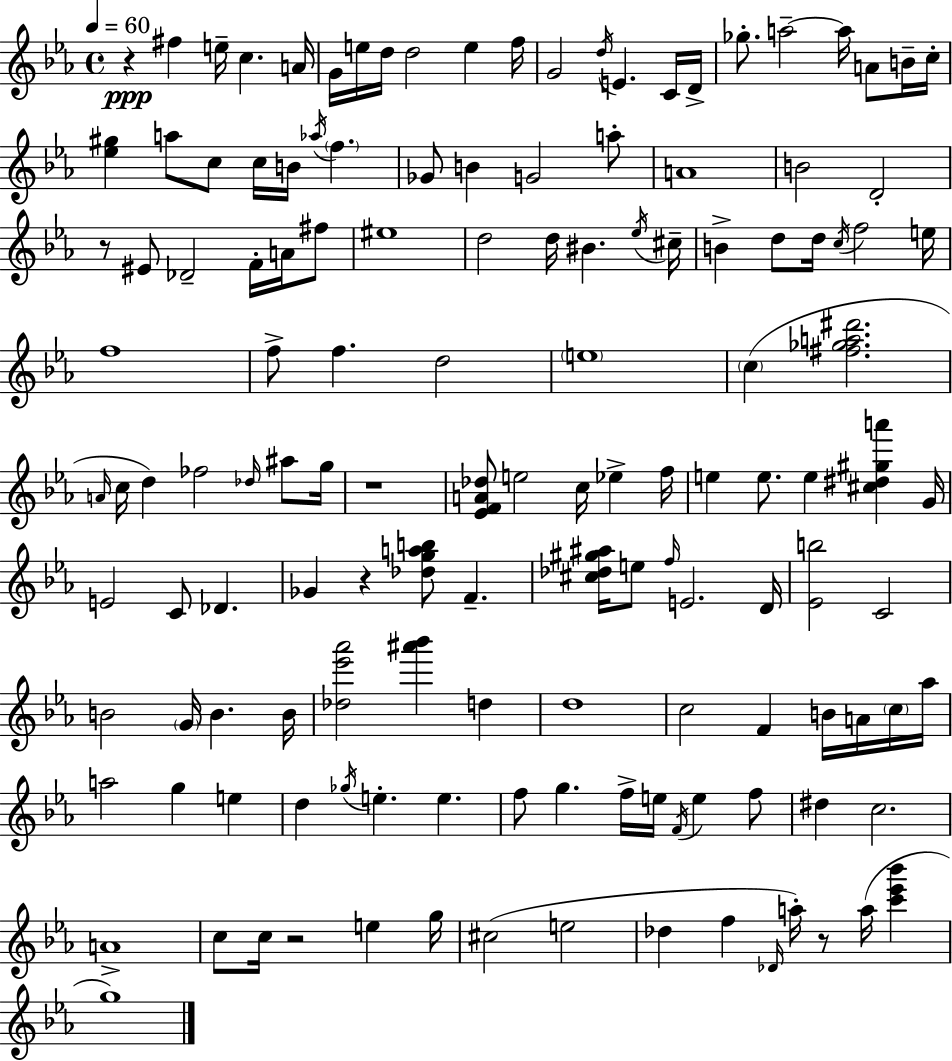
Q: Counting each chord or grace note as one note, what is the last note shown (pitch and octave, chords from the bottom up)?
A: G5